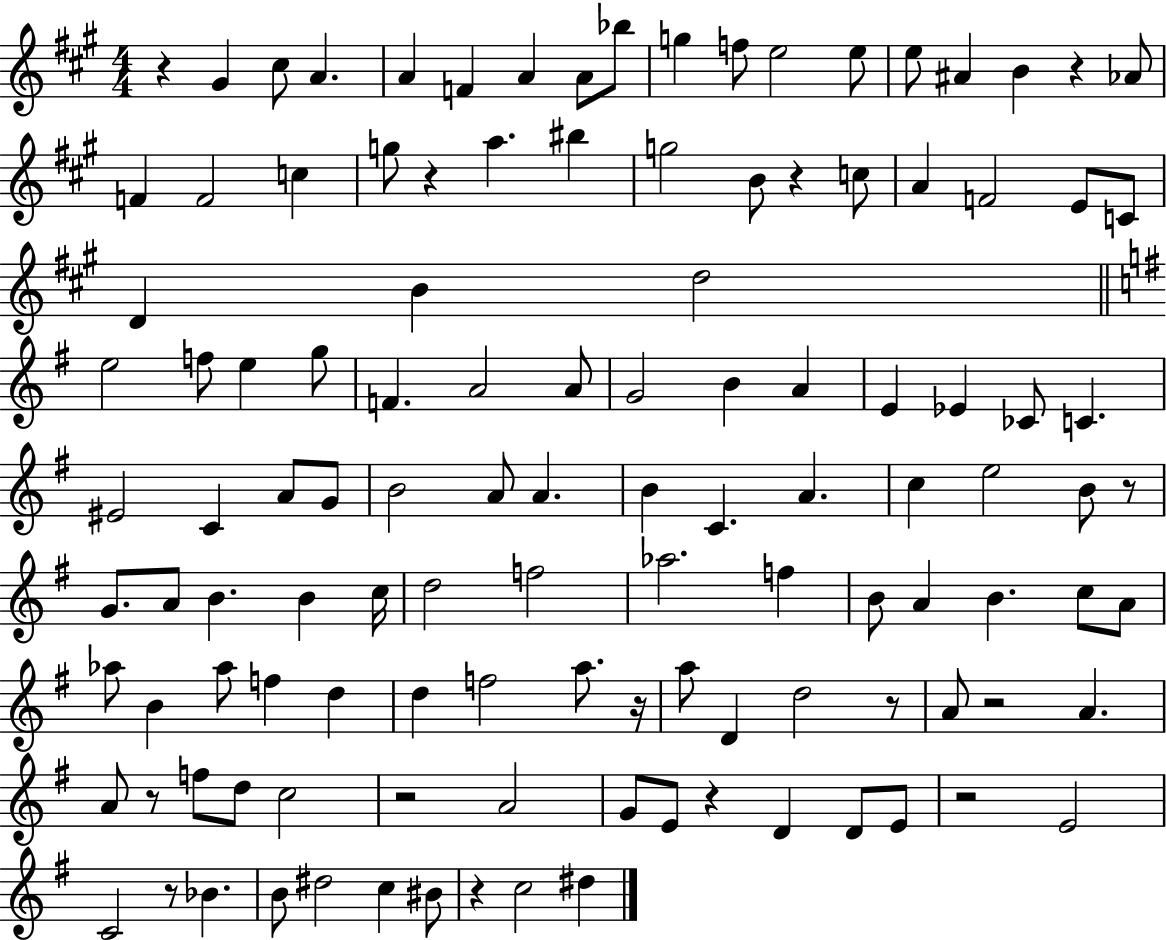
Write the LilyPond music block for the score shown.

{
  \clef treble
  \numericTimeSignature
  \time 4/4
  \key a \major
  r4 gis'4 cis''8 a'4. | a'4 f'4 a'4 a'8 bes''8 | g''4 f''8 e''2 e''8 | e''8 ais'4 b'4 r4 aes'8 | \break f'4 f'2 c''4 | g''8 r4 a''4. bis''4 | g''2 b'8 r4 c''8 | a'4 f'2 e'8 c'8 | \break d'4 b'4 d''2 | \bar "||" \break \key g \major e''2 f''8 e''4 g''8 | f'4. a'2 a'8 | g'2 b'4 a'4 | e'4 ees'4 ces'8 c'4. | \break eis'2 c'4 a'8 g'8 | b'2 a'8 a'4. | b'4 c'4. a'4. | c''4 e''2 b'8 r8 | \break g'8. a'8 b'4. b'4 c''16 | d''2 f''2 | aes''2. f''4 | b'8 a'4 b'4. c''8 a'8 | \break aes''8 b'4 aes''8 f''4 d''4 | d''4 f''2 a''8. r16 | a''8 d'4 d''2 r8 | a'8 r2 a'4. | \break a'8 r8 f''8 d''8 c''2 | r2 a'2 | g'8 e'8 r4 d'4 d'8 e'8 | r2 e'2 | \break c'2 r8 bes'4. | b'8 dis''2 c''4 bis'8 | r4 c''2 dis''4 | \bar "|."
}